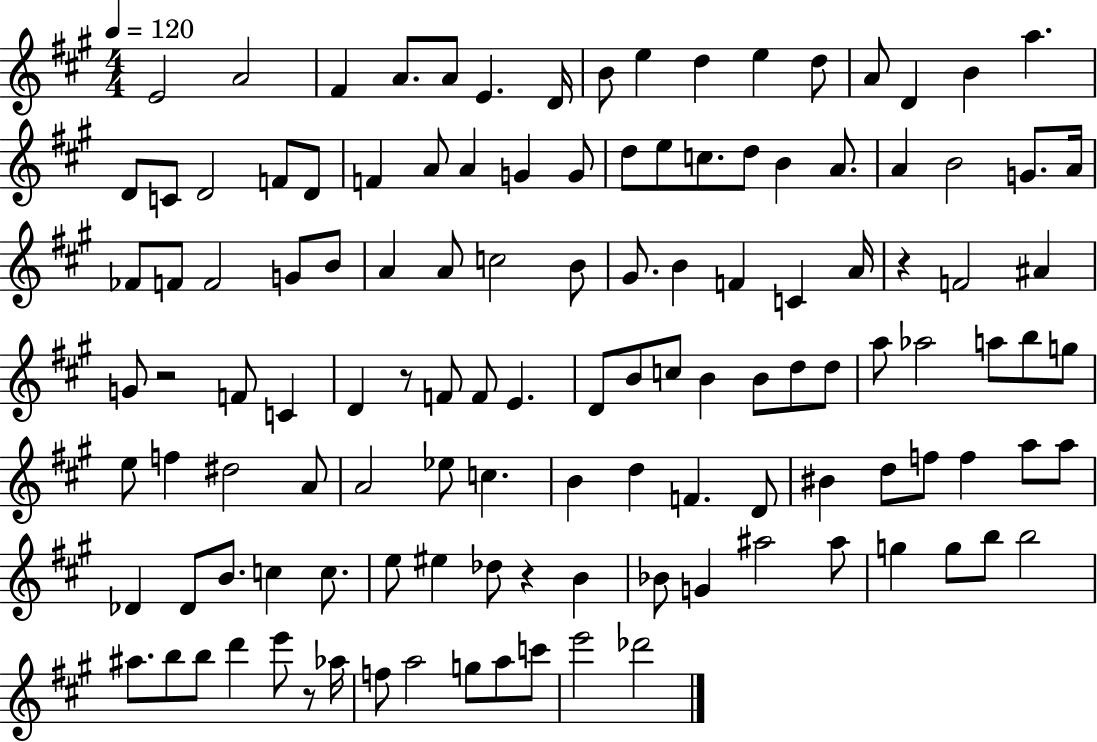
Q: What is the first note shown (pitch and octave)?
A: E4